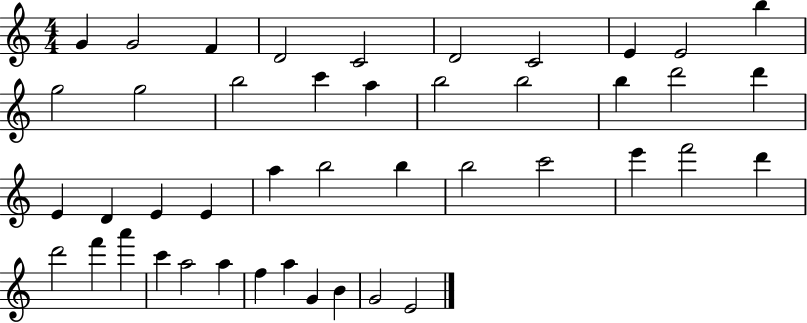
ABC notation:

X:1
T:
M:4/4
L:1/8
K:C
G2 G4 F2 | D4 C4 | D4 C4 | E2 E4 b2 |
g4 g4 | b4 c'2 a2 | b4 b4 | b2 d'4 d'2 |
E2 D2 E2 E2 | a2 b4 b2 | b4 c'4 | e'2 f'4 d'2 |
d'4 f'2 a'2 | c'2 a4 a2 | f2 a2 G2 B2 | G4 E4 |]